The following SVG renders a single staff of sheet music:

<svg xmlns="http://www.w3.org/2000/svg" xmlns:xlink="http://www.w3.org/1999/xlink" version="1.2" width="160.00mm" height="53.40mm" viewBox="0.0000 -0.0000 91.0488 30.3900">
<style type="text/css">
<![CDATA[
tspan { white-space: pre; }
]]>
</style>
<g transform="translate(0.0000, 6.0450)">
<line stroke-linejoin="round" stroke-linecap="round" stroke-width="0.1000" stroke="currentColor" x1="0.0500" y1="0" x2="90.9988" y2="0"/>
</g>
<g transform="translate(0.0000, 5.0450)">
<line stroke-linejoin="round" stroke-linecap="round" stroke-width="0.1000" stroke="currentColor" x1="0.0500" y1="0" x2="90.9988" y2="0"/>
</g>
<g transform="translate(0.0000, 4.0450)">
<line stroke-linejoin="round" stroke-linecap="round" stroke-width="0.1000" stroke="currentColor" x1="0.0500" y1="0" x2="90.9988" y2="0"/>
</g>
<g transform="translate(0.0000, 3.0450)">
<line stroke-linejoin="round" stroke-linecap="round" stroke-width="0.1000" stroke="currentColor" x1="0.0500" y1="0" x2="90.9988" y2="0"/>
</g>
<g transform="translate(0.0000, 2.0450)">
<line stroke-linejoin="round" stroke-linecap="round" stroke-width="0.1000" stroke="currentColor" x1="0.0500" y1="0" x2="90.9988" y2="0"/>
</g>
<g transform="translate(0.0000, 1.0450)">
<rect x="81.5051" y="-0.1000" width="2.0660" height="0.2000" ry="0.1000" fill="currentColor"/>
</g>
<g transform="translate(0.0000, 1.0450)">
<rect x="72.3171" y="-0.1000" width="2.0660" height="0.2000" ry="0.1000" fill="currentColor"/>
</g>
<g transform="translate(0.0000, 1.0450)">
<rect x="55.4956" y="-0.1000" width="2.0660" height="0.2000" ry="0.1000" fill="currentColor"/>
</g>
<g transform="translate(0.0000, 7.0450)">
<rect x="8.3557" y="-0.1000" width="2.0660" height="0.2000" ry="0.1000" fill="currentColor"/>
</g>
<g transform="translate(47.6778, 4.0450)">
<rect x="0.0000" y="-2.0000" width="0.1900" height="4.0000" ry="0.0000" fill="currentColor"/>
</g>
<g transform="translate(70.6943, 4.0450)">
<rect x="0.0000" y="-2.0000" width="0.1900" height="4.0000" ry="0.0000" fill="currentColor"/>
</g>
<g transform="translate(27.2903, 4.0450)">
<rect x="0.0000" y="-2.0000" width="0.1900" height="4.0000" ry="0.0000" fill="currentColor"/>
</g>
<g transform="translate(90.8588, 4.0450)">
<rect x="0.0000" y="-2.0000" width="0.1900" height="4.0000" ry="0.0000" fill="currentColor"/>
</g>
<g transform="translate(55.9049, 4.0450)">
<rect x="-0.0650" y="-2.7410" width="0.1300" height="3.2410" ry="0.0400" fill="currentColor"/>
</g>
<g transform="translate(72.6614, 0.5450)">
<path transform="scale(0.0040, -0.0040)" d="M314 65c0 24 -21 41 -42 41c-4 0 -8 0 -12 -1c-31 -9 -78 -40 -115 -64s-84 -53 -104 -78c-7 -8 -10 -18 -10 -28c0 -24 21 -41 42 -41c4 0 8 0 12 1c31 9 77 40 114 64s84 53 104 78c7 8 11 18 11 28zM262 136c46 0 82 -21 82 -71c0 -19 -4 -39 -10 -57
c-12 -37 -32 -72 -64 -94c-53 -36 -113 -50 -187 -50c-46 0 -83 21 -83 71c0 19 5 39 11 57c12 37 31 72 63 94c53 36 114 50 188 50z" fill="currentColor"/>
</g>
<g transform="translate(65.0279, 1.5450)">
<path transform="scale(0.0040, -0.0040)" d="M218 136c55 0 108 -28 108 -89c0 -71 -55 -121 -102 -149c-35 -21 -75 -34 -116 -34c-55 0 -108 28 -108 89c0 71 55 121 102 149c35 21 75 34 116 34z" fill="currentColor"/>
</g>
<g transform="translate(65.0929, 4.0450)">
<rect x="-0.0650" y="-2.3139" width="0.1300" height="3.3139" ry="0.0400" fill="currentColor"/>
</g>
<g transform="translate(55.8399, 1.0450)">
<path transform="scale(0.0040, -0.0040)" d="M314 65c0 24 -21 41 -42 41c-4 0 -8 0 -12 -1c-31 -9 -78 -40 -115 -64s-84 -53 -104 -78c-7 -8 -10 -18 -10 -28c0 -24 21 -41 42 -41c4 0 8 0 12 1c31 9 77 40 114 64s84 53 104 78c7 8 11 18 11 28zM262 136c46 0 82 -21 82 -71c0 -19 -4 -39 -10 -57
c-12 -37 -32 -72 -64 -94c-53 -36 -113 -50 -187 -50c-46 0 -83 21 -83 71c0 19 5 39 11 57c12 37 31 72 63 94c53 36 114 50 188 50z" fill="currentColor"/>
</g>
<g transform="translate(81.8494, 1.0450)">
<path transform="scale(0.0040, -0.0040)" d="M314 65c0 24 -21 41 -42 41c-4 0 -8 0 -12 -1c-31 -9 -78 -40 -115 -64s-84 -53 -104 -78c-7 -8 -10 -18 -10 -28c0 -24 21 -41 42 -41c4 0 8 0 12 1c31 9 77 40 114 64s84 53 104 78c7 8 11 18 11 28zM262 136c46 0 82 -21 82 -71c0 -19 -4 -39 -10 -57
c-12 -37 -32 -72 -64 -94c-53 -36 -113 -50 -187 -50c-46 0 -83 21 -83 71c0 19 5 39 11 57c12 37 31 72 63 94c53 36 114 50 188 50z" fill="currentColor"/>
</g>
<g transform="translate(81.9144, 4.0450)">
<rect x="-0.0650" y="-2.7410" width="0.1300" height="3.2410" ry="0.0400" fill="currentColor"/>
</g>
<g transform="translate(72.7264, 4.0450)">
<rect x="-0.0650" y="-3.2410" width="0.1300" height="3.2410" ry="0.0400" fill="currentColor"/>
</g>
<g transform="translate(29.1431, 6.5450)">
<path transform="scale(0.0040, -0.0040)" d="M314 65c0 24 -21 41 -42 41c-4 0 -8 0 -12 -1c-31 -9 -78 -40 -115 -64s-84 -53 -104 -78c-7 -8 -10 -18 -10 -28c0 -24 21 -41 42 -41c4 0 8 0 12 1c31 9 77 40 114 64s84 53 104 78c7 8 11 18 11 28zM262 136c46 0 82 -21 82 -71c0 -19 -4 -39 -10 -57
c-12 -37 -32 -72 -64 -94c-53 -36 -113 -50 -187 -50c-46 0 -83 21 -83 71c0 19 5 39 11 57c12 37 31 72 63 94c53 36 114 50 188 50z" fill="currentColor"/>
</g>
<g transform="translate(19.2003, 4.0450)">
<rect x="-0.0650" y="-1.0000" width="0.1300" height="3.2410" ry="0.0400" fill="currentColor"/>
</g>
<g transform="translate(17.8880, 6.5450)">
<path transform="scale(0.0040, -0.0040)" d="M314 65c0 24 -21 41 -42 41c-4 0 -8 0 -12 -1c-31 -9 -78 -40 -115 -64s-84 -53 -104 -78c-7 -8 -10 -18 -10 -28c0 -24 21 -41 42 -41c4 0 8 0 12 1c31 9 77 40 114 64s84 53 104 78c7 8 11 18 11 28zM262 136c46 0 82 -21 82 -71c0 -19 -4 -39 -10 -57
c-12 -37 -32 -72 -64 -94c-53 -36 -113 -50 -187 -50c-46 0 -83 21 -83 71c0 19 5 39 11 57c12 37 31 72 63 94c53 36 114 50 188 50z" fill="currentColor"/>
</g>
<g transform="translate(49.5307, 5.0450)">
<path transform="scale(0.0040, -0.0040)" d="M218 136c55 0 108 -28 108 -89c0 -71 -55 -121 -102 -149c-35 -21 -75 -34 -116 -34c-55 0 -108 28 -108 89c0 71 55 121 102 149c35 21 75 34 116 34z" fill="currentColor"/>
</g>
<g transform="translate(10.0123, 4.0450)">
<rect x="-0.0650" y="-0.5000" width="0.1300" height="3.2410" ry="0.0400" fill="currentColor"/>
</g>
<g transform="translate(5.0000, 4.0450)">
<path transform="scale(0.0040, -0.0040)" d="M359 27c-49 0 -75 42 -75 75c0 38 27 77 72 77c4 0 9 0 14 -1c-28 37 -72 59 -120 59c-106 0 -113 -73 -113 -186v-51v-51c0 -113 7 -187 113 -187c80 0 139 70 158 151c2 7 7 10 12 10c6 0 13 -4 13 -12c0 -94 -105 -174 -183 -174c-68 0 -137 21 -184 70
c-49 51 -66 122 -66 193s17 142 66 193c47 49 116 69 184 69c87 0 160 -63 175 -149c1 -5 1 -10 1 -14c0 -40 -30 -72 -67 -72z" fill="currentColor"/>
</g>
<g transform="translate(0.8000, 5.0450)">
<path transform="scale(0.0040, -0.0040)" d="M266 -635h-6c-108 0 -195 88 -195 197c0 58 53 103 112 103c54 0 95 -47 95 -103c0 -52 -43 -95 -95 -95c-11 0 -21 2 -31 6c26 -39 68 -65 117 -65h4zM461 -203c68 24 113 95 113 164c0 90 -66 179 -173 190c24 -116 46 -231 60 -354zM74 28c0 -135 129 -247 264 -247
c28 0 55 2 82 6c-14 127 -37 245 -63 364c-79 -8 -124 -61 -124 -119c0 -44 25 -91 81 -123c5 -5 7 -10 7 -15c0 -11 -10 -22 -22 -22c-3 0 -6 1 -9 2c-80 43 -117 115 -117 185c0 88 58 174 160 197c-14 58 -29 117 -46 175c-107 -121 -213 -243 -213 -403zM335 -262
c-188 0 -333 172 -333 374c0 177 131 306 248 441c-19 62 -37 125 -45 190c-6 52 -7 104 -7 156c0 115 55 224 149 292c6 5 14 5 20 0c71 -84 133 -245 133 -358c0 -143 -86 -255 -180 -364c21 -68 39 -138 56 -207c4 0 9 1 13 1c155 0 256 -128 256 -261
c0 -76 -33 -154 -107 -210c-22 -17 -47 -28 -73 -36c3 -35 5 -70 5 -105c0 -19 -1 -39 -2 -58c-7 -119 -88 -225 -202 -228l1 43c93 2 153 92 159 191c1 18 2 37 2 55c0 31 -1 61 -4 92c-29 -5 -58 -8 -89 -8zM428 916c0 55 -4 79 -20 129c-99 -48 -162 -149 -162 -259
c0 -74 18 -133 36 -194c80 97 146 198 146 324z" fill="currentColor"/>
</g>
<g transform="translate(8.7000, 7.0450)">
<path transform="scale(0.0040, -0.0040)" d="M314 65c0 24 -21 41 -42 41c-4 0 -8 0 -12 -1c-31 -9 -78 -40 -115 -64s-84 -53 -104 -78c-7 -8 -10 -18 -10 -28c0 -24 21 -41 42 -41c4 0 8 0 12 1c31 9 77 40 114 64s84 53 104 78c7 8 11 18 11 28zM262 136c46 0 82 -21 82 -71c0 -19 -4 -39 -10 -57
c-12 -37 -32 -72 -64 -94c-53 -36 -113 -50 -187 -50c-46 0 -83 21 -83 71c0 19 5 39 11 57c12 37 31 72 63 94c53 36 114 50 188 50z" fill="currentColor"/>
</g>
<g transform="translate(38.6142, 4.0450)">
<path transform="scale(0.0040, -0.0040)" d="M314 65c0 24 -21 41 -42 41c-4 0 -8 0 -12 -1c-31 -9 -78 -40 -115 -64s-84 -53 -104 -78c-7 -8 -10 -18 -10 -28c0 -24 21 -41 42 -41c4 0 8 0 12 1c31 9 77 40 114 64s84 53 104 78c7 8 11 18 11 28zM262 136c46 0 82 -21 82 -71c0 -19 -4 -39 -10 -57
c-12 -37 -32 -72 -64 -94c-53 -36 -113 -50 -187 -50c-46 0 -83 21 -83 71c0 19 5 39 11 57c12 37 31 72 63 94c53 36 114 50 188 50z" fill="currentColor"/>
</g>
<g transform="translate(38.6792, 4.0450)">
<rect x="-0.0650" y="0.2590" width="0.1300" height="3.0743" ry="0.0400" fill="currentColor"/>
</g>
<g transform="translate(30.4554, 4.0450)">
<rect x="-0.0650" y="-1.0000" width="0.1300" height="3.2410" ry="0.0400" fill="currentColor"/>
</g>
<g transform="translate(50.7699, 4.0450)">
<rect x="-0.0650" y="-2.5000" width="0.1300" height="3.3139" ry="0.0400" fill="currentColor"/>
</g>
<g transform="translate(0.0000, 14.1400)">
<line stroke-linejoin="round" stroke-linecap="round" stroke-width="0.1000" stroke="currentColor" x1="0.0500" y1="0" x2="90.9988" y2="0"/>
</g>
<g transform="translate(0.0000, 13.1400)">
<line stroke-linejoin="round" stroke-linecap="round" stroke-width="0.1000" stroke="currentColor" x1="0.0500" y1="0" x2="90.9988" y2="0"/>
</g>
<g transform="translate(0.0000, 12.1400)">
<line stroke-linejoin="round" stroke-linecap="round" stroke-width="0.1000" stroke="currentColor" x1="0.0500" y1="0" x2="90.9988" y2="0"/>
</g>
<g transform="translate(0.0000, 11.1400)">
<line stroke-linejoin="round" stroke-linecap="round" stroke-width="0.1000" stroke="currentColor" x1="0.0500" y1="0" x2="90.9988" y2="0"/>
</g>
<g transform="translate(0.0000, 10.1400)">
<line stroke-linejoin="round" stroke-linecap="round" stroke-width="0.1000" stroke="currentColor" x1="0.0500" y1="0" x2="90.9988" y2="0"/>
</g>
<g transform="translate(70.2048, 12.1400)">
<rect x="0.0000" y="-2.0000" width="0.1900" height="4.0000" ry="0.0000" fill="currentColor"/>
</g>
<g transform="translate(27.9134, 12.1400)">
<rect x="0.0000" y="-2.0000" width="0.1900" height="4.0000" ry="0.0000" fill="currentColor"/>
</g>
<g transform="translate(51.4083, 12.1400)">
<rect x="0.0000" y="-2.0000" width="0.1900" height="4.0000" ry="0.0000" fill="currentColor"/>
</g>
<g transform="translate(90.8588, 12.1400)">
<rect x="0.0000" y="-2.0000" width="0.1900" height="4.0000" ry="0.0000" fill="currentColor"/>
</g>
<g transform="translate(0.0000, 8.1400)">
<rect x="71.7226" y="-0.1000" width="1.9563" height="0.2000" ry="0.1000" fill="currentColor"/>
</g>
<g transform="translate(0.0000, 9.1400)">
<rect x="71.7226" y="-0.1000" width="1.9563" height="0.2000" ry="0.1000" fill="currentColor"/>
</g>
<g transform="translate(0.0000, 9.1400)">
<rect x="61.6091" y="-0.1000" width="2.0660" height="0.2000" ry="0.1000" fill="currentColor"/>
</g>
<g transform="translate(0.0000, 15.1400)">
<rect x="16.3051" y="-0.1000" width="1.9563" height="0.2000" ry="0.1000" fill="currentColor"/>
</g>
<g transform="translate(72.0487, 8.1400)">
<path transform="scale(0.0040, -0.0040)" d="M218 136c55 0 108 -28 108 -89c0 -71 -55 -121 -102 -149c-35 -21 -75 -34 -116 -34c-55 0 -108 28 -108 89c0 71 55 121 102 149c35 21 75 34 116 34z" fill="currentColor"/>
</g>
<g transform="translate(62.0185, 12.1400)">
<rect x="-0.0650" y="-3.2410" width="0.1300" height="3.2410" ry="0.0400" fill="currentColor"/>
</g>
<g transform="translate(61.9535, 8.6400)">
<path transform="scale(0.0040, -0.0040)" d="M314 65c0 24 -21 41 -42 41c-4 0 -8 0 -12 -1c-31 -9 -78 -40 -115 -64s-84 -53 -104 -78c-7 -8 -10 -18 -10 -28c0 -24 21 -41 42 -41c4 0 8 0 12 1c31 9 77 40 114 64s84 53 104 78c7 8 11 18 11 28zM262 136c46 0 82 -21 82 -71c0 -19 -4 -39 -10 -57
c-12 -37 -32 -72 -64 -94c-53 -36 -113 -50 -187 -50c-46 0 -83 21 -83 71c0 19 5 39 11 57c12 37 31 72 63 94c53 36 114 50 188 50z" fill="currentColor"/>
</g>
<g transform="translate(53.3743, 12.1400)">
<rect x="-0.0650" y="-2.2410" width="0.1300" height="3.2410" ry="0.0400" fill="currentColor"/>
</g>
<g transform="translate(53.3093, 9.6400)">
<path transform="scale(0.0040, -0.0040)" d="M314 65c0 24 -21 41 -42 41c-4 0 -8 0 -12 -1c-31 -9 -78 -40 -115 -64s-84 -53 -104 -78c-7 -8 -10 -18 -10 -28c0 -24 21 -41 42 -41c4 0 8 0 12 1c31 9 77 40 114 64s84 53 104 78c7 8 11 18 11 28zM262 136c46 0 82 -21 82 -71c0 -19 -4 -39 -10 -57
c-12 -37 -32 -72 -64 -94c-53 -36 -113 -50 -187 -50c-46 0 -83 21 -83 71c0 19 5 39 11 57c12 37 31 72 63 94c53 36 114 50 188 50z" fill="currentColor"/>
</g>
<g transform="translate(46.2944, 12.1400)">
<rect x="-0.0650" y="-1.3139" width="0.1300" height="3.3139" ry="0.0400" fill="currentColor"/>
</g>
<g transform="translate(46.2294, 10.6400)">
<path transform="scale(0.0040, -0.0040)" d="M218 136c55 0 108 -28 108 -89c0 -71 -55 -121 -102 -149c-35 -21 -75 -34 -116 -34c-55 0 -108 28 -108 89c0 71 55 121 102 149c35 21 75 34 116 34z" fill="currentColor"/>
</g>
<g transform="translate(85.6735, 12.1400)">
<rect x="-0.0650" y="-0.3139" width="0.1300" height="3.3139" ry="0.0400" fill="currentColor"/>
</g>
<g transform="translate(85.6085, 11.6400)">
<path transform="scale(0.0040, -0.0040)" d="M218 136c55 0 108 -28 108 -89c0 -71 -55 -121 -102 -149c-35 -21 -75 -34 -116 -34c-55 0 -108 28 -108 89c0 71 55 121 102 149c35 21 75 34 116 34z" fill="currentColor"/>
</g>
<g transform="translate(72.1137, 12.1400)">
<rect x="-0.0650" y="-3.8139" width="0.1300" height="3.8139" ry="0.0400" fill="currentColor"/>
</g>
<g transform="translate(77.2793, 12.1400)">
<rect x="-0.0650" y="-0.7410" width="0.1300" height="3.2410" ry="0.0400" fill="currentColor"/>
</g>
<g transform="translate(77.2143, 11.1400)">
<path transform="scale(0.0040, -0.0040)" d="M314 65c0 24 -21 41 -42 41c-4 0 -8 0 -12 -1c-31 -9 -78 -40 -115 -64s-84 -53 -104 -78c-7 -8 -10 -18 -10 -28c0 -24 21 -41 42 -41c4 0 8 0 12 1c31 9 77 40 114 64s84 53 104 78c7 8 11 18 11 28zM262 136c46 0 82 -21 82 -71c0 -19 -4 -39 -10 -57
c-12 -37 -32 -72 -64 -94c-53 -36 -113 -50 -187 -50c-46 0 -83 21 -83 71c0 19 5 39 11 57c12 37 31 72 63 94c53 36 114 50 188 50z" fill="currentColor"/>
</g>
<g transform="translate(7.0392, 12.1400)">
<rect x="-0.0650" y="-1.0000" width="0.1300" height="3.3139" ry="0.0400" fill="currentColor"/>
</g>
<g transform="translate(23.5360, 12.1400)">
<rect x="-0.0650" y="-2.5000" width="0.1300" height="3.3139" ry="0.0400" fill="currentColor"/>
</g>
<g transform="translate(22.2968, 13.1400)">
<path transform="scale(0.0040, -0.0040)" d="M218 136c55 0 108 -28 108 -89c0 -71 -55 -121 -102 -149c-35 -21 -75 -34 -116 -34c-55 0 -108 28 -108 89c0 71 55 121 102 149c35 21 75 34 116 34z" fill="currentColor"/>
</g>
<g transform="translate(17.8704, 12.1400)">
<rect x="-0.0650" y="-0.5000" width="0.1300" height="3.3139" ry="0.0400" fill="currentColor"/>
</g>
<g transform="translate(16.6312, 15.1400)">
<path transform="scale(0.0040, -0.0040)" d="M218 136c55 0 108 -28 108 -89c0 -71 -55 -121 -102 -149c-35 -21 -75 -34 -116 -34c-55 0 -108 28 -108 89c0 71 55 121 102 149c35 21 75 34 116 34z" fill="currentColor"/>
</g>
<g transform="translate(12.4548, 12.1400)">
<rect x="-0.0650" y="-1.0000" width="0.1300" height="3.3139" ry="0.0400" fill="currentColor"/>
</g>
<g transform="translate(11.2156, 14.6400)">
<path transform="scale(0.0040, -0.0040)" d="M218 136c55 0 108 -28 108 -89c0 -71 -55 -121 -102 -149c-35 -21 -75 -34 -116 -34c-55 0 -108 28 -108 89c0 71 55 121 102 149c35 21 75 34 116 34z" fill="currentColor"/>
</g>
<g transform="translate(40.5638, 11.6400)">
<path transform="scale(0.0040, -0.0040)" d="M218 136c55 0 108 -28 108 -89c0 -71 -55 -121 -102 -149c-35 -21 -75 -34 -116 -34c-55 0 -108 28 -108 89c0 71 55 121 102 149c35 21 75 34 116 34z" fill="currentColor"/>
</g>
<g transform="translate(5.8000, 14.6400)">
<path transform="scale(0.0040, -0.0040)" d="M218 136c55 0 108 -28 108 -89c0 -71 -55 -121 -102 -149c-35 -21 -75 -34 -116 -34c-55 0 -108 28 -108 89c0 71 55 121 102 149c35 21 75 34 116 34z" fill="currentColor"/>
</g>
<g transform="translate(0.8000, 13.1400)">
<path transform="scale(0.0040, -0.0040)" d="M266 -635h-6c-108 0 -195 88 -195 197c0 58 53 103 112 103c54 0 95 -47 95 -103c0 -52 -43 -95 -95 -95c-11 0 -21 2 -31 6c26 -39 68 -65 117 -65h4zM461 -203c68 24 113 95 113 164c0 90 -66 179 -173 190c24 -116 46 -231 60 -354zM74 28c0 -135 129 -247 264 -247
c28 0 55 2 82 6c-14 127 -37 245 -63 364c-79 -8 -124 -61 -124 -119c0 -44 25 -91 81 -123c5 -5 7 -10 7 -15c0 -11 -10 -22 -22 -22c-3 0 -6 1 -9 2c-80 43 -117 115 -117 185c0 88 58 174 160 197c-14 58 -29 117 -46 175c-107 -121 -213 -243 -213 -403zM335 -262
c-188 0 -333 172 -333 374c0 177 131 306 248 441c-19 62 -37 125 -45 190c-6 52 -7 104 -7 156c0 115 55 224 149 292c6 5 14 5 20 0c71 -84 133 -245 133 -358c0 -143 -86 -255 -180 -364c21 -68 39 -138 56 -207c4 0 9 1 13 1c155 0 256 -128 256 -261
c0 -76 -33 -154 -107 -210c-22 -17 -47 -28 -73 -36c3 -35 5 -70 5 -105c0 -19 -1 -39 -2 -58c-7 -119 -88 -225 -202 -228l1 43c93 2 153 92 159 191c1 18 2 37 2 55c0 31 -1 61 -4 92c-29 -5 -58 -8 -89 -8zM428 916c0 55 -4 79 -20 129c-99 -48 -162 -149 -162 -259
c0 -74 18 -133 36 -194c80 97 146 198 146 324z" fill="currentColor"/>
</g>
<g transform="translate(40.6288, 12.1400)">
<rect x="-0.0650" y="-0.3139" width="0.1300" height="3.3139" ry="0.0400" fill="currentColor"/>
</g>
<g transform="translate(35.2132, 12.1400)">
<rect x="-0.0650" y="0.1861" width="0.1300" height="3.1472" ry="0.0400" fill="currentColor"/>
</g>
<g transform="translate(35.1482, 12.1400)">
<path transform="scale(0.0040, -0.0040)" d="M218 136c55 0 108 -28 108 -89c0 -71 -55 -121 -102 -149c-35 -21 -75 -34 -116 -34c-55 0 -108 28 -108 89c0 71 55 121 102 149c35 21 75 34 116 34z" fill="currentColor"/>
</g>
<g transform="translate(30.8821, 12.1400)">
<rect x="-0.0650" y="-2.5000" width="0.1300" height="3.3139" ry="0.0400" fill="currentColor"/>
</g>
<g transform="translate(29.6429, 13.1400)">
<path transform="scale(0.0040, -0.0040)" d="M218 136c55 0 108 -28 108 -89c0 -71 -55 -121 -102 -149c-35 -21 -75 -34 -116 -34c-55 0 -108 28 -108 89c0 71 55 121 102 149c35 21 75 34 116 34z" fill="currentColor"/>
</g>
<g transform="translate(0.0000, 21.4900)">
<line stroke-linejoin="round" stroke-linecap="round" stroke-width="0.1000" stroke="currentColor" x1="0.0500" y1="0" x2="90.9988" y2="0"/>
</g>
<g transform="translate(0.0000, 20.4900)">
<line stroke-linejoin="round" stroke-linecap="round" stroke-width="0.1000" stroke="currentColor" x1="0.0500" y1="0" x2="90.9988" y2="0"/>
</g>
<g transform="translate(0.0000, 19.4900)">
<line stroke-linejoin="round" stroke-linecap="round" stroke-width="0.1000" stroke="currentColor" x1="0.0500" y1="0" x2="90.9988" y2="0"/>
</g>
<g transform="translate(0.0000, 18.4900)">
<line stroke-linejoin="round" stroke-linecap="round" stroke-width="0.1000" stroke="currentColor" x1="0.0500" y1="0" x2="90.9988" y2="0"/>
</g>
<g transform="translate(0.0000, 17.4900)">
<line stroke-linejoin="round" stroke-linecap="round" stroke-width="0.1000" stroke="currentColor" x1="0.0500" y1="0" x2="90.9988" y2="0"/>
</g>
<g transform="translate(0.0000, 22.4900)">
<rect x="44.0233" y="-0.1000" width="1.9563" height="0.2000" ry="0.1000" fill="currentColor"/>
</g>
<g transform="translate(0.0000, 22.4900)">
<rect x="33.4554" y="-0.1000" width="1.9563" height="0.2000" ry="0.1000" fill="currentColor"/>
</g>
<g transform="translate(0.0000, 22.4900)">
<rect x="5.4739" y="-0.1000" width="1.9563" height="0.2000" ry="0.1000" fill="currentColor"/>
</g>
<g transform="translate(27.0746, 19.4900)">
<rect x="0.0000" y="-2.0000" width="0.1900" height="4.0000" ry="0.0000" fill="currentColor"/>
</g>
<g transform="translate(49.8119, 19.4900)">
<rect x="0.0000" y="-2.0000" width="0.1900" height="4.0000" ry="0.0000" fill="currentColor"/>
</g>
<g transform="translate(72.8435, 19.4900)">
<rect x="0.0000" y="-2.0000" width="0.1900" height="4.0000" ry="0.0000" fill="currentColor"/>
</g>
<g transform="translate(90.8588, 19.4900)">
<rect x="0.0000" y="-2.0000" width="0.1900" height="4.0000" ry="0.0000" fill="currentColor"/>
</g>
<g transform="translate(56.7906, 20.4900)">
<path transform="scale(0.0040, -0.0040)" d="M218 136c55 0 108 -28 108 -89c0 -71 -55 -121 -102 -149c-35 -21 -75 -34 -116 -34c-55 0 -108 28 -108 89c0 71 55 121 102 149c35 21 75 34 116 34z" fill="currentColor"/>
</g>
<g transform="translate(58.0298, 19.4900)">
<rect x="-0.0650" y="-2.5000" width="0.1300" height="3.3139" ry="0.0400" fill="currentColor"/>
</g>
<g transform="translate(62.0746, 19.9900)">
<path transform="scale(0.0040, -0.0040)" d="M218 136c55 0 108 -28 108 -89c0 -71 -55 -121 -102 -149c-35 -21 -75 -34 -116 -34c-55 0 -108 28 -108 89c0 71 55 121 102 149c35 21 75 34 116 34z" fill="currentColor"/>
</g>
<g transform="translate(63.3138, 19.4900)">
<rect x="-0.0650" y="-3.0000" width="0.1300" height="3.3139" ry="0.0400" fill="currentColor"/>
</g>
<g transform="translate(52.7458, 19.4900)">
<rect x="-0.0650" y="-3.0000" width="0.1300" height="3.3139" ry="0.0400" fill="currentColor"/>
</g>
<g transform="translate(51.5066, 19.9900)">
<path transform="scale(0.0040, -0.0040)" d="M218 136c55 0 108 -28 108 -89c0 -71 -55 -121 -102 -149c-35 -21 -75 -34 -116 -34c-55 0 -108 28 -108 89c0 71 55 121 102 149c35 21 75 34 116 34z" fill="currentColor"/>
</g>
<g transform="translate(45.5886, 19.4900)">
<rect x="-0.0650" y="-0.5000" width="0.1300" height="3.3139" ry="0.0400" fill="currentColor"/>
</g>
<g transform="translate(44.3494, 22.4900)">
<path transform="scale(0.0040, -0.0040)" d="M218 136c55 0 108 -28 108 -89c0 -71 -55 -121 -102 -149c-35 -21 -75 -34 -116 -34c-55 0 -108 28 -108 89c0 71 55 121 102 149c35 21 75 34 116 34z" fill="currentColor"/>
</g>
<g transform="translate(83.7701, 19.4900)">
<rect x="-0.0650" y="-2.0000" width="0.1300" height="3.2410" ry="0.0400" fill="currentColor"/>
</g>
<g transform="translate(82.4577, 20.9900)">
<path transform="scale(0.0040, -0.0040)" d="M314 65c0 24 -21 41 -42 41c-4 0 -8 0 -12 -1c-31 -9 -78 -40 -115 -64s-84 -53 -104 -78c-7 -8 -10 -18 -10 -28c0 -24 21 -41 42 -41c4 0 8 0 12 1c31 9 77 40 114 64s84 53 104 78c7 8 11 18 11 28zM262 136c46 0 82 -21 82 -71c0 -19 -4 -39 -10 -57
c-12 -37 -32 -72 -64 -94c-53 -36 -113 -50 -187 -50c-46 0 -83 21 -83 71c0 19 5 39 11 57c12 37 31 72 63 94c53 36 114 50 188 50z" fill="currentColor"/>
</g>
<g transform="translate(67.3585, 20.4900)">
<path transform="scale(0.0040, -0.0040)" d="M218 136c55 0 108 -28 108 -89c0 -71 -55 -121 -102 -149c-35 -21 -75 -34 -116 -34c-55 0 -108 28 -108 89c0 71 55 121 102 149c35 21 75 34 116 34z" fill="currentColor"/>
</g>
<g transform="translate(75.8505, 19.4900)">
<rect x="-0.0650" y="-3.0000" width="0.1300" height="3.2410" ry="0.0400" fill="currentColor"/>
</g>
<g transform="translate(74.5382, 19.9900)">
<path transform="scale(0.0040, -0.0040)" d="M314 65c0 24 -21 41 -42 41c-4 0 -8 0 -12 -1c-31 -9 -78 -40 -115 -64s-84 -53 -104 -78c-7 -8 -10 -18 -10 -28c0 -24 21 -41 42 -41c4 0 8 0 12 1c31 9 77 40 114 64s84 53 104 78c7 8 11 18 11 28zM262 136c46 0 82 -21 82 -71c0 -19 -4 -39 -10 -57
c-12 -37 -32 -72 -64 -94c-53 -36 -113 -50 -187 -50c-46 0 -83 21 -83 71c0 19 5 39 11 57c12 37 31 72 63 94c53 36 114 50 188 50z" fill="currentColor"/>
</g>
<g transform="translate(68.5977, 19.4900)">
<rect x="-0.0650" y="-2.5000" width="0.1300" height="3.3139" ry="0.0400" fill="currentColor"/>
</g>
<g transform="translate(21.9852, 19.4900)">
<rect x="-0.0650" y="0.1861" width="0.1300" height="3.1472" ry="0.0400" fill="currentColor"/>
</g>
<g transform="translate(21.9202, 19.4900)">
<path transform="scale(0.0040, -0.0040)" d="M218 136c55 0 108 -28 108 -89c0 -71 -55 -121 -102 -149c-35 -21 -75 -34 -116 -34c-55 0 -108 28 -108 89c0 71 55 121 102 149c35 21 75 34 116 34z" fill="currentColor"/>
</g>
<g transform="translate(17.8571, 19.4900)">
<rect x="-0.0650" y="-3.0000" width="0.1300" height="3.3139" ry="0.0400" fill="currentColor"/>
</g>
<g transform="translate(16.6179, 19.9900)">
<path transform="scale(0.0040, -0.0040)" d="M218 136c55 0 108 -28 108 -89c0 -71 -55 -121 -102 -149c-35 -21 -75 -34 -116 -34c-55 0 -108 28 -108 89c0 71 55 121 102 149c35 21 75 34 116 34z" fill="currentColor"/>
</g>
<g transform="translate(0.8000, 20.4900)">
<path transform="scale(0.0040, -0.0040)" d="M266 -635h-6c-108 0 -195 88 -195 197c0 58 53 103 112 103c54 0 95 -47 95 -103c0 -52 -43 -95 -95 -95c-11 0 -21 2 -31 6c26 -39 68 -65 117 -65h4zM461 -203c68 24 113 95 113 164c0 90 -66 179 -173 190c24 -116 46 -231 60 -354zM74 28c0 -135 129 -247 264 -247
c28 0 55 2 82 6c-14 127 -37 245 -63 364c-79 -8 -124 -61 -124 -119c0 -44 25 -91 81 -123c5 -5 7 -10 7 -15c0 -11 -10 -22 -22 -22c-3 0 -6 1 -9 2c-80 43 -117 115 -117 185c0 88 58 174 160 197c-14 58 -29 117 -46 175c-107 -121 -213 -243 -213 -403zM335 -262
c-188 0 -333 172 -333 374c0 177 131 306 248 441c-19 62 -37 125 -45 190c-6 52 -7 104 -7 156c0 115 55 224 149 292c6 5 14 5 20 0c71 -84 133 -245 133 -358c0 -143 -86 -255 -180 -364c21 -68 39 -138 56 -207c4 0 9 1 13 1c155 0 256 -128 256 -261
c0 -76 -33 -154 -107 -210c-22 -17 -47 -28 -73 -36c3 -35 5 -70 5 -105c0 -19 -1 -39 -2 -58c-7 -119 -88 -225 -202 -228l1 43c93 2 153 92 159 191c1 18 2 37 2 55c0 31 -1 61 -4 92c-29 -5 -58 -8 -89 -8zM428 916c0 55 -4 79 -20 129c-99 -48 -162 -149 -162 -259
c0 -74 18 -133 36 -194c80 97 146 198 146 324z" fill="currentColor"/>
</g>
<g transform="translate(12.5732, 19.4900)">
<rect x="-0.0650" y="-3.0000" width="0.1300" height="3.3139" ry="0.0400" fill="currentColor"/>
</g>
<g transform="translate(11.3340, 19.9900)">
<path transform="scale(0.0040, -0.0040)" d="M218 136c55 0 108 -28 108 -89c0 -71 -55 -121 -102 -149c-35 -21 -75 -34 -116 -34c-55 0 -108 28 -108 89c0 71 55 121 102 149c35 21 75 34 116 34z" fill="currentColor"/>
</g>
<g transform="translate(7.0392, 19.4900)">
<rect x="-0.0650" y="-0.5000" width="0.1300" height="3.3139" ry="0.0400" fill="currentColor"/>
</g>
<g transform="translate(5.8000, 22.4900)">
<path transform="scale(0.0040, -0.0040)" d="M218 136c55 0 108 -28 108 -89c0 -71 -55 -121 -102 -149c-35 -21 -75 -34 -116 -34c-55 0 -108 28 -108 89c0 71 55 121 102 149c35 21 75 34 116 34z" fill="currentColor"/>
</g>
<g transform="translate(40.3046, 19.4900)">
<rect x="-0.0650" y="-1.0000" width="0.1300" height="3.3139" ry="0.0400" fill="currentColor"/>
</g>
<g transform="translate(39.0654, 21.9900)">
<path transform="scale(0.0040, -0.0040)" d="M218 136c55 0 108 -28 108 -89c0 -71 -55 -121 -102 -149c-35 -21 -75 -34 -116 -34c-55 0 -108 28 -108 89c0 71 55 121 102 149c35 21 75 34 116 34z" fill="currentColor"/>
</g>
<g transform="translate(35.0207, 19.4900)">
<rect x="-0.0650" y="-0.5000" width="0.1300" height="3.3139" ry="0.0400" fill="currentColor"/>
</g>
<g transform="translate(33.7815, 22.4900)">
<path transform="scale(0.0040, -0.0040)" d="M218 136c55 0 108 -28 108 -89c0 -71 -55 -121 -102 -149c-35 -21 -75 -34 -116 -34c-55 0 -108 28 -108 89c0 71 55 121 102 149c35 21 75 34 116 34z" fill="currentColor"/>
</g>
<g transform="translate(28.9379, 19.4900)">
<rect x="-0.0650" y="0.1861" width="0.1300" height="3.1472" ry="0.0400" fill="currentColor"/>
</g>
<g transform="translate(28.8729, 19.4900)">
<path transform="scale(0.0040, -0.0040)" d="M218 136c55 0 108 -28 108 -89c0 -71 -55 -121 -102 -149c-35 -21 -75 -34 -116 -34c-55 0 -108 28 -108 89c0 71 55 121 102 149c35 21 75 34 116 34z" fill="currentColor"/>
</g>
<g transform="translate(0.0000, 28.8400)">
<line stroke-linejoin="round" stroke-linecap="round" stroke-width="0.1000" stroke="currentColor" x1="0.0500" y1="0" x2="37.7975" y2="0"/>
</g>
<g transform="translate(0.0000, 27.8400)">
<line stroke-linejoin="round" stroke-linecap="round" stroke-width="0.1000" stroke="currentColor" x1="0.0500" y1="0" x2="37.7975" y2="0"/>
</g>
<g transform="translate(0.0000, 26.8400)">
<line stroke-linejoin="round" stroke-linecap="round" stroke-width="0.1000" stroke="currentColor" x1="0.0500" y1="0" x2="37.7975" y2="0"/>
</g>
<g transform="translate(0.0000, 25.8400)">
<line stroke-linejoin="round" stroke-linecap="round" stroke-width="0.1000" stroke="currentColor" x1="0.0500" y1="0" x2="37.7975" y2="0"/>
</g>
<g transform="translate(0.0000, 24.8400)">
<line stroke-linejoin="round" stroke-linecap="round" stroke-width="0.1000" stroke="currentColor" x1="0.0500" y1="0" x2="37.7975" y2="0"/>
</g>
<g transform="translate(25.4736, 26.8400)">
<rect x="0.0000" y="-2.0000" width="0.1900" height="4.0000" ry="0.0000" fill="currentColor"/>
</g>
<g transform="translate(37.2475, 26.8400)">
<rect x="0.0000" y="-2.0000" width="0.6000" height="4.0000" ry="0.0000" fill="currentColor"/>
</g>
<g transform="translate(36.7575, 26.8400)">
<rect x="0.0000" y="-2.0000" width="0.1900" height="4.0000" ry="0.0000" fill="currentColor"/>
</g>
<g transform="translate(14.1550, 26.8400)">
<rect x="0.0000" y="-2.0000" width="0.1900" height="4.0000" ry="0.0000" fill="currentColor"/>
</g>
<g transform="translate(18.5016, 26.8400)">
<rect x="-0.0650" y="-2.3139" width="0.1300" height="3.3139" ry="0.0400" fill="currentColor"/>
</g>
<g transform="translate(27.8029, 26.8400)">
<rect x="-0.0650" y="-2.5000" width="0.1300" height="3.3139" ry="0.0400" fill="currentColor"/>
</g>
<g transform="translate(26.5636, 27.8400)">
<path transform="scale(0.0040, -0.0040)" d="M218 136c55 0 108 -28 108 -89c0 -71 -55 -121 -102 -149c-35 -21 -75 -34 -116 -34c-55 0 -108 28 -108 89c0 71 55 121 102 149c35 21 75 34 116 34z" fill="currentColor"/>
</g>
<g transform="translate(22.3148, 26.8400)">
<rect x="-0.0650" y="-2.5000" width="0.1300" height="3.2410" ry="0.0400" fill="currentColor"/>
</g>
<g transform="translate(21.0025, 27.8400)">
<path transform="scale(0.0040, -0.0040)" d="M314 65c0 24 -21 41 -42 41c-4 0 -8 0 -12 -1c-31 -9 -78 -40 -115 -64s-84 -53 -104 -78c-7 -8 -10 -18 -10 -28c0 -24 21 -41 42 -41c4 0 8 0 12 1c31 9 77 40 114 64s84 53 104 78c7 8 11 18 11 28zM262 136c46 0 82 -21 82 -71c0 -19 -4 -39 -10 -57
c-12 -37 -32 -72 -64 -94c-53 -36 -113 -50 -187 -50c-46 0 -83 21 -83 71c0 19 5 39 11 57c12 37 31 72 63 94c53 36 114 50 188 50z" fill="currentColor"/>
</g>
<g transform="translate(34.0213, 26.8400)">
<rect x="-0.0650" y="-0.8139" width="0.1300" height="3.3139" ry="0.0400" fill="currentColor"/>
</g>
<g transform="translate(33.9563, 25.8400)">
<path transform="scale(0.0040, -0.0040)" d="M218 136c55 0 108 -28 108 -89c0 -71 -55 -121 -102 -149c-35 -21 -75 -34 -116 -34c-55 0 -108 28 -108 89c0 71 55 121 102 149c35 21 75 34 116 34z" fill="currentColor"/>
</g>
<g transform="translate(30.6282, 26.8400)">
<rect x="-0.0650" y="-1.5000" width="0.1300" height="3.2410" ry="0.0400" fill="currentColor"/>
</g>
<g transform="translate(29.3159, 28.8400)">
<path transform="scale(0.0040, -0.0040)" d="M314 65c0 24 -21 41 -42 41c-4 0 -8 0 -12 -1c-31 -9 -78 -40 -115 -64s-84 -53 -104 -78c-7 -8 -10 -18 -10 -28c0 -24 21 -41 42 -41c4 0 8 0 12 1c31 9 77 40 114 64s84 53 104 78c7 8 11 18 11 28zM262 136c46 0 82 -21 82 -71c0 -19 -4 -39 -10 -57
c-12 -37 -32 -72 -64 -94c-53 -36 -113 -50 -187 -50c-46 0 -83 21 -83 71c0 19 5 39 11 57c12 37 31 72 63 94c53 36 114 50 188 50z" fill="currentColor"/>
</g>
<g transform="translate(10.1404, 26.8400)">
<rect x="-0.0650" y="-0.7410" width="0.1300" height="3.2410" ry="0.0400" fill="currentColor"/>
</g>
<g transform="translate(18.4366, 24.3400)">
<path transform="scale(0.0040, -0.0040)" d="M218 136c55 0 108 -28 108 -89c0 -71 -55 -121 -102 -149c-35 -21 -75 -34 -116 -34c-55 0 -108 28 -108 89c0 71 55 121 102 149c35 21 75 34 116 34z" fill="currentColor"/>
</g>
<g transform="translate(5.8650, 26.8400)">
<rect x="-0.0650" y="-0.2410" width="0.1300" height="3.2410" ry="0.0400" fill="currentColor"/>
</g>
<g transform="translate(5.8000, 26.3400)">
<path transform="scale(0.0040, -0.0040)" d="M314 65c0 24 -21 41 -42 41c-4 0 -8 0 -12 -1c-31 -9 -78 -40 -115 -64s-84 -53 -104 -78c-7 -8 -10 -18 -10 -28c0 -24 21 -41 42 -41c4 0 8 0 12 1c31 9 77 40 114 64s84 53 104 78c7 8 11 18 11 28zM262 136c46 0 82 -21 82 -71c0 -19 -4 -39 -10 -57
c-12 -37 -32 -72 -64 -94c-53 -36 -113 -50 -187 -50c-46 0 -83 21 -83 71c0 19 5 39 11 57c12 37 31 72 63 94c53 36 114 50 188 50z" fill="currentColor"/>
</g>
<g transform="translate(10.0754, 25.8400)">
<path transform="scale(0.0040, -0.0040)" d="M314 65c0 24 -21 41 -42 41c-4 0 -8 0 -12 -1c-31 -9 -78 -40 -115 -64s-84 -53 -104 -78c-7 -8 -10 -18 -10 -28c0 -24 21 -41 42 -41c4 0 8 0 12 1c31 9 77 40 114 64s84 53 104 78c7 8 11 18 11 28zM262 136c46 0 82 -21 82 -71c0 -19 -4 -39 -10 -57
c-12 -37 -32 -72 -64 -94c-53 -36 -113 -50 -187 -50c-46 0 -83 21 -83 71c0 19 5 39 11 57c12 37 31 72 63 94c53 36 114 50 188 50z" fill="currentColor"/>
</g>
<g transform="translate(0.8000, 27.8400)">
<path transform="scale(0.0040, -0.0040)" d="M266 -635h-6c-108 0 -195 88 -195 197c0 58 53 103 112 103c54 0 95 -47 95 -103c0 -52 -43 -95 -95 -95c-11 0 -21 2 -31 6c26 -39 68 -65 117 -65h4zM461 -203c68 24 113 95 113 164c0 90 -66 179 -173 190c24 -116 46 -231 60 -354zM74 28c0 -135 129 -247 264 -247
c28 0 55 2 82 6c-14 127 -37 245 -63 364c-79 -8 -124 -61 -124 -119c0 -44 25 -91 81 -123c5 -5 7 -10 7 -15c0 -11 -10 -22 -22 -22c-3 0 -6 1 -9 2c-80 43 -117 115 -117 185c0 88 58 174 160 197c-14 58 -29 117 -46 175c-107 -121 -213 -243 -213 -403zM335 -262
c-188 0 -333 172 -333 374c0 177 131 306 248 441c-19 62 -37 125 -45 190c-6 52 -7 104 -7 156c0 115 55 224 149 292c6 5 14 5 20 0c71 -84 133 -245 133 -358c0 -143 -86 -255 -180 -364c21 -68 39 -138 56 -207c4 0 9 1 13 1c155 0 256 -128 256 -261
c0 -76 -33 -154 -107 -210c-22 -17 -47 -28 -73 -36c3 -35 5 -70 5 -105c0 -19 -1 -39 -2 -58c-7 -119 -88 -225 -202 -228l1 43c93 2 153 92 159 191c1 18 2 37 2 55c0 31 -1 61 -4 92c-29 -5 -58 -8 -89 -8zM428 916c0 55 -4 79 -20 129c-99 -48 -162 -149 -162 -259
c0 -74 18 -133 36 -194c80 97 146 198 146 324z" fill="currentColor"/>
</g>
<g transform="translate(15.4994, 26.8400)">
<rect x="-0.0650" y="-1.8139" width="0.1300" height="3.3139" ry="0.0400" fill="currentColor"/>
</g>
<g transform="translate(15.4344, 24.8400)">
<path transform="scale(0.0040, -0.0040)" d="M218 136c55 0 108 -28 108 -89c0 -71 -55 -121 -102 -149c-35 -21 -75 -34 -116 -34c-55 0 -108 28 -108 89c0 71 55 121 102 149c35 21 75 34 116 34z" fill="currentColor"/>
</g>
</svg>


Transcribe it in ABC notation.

X:1
T:
M:C
L:1/8
K:C
C4 D4 | D4 B4 | G2 a4 g2 | b4 a4 |
D2 D2 C2 G2 | G2 B2 c2 e2 | g4 b4 | c'2 d4 c2 |
C2 A2 A2 B2 | B2 C2 D2 C2 | A2 G2 A2 G2 | A4 F4 |
c4 d4 | f2 g2 G4 | G2 E4 d2 |]